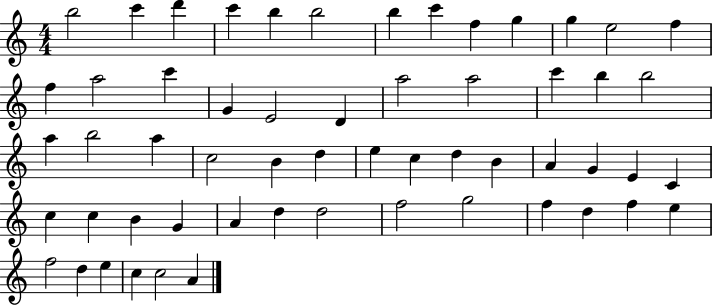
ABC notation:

X:1
T:
M:4/4
L:1/8
K:C
b4 c'2 d'2 | c'2 b2 b4 | b2 c'2 f2 g2 | g2 e4 f2 |
f2 a4 c'2 | G2 E4 D2 | a4 a4 | c'2 b2 b4 |
a2 b4 a2 | c4 B2 d2 | e2 c2 d2 B2 | A2 G2 E2 C2 |
c2 c2 B2 G2 | A2 d2 d4 | f4 g4 | f2 d2 f2 e2 |
f4 d2 e2 | c2 c4 A2 |]